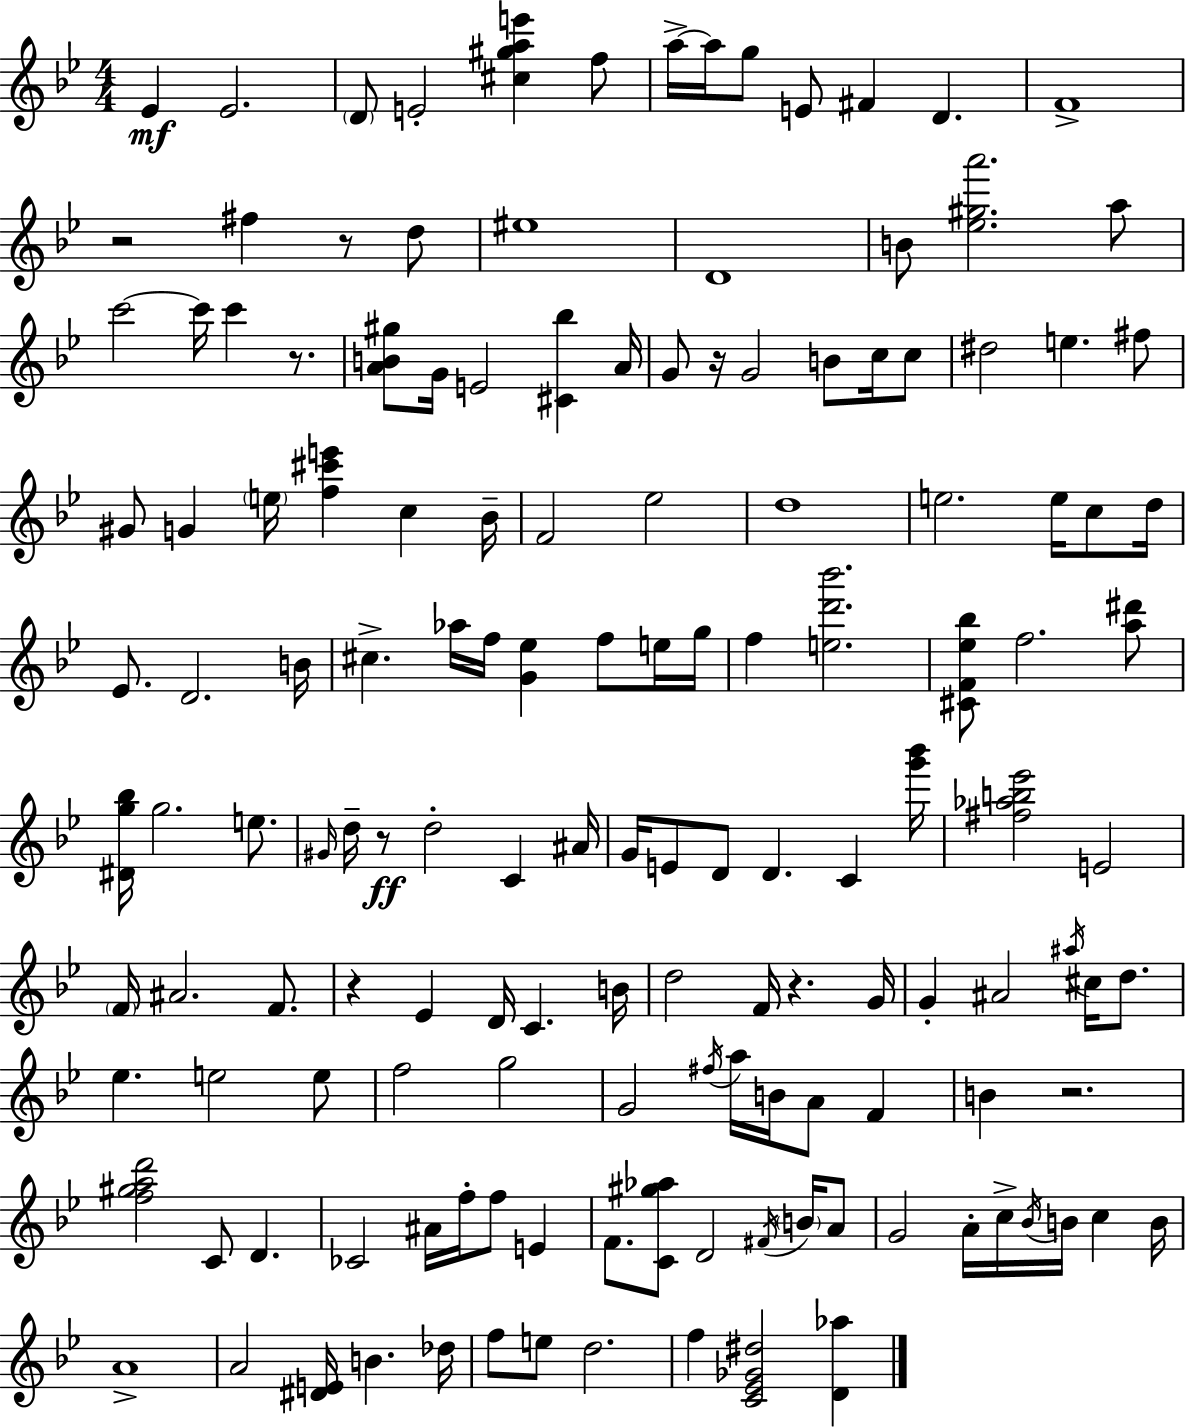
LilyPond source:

{
  \clef treble
  \numericTimeSignature
  \time 4/4
  \key g \minor
  ees'4\mf ees'2. | \parenthesize d'8 e'2-. <cis'' gis'' a'' e'''>4 f''8 | a''16->~ a''16 g''8 e'8 fis'4 d'4. | f'1-> | \break r2 fis''4 r8 d''8 | eis''1 | d'1 | b'8 <ees'' gis'' a'''>2. a''8 | \break c'''2~ c'''16 c'''4 r8. | <a' b' gis''>8 g'16 e'2 <cis' bes''>4 a'16 | g'8 r16 g'2 b'8 c''16 c''8 | dis''2 e''4. fis''8 | \break gis'8 g'4 \parenthesize e''16 <f'' cis''' e'''>4 c''4 bes'16-- | f'2 ees''2 | d''1 | e''2. e''16 c''8 d''16 | \break ees'8. d'2. b'16 | cis''4.-> aes''16 f''16 <g' ees''>4 f''8 e''16 g''16 | f''4 <e'' d''' bes'''>2. | <cis' f' ees'' bes''>8 f''2. <a'' dis'''>8 | \break <dis' g'' bes''>16 g''2. e''8. | \grace { gis'16 } d''16-- r8\ff d''2-. c'4 ais'16 | g'16 e'8 d'8 d'4. c'4 <g''' bes'''>16 | <fis'' aes'' b'' ees'''>2 e'2 | \break \parenthesize f'16 ais'2. f'8. | r4 ees'4 d'16 c'4. b'16 | d''2 f'16 r4. g'16 | g'4-. ais'2 \acciaccatura { ais''16 } cis''16 d''8. | \break ees''4. e''2 e''8 | f''2 g''2 | g'2 \acciaccatura { fis''16 } a''16 b'16 a'8 f'4 | b'4 r2. | \break <f'' gis'' a'' d'''>2 c'8 d'4. | ces'2 ais'16 f''16-. f''8 e'4 | f'8. <c' gis'' aes''>8 d'2 \acciaccatura { fis'16 } \parenthesize b'16 a'8 | g'2 a'16-. c''16-> \acciaccatura { bes'16 } b'16 c''4 b'16 | \break a'1-> | a'2 <dis' e'>16 b'4. des''16 | f''8 e''8 d''2. | f''4 <c' ees' ges' dis''>2 <d' aes''>4 | \break \bar "|."
}